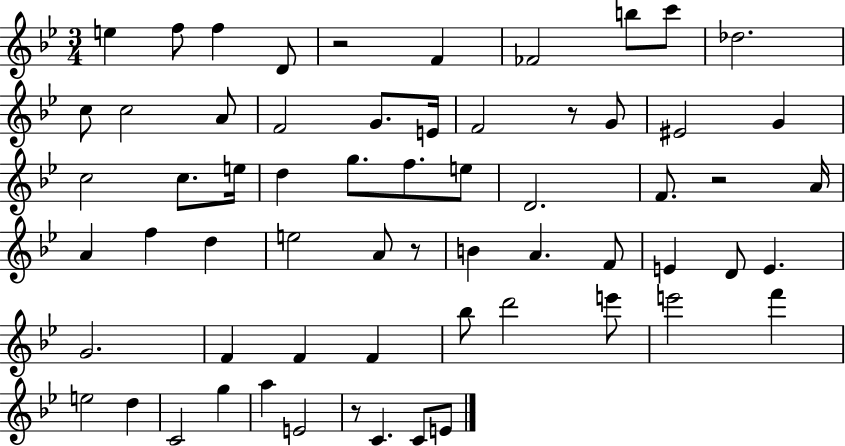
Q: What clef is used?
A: treble